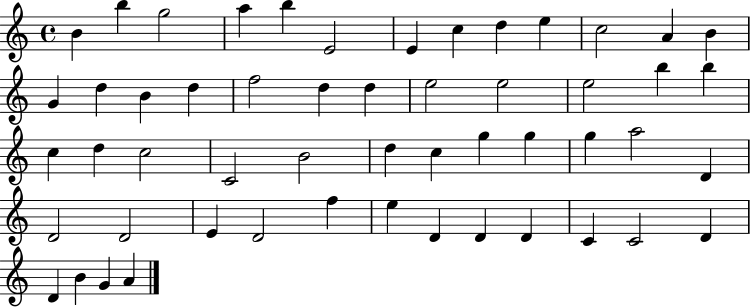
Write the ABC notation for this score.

X:1
T:
M:C
L:1/8
K:C
B2 b2 g4 | a2 b2 E4 | E2 c2 d2 e2 | c4 A2 B2 |
G2 d2 B2 d2 | f4 d2 d2 | e4 e4 | e4 b2 b2 |
c2 d2 c4 | C4 B4 | d2 c2 g2 g2 | g2 a4 D2 |
D4 D4 | E2 D4 f2 | e2 D2 D2 D2 | C2 C4 D2 |
D2 B2 G2 A2 |]